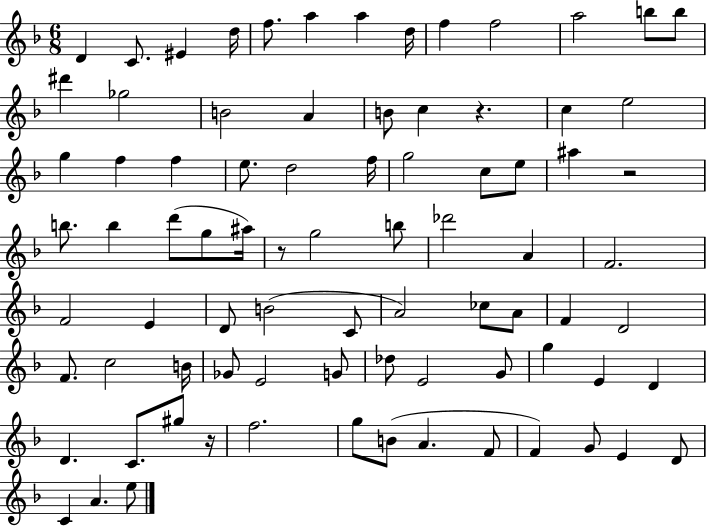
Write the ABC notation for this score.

X:1
T:
M:6/8
L:1/8
K:F
D2 C3/2 ^E2 d/2 | f3/2 a2 a2 d/2 | f2 f4 | a4 =b =b |
^d'2 _g4 | =B4 A2 | =B c2 z3 | c2 e4 |
g2 f2 f2 | e3/2 d4 f/2 | g4 c e | ^a2 z4 |
=b3/2 =b2 (d' g ^a/2) | z g4 =b | _d'4 A2 | F6 |
F4 E2 | D (=B4 C | A4) _c A | F2 D4 |
F3/2 c4 =B/2 | _G E4 =G | _d E4 G | g2 E2 D2 |
D3 C3/2 ^g z/2 | f6 | g (=B A3 F | F2) G E2 D |
C2 A3 e |]